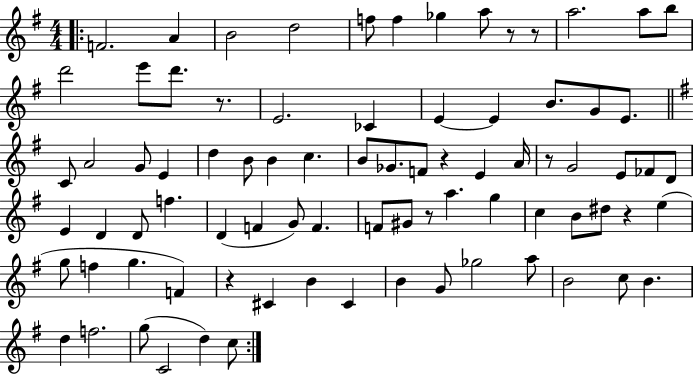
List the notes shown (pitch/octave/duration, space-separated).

F4/h. A4/q B4/h D5/h F5/e F5/q Gb5/q A5/e R/e R/e A5/h. A5/e B5/e D6/h E6/e D6/e. R/e. E4/h. Cb4/q E4/q E4/q B4/e. G4/e E4/e. C4/e A4/h G4/e E4/q D5/q B4/e B4/q C5/q. B4/e Gb4/e. F4/e R/q E4/q A4/s R/e G4/h E4/e Fb4/e D4/e E4/q D4/q D4/e F5/q. D4/q F4/q G4/e F4/q. F4/e G#4/e R/e A5/q. G5/q C5/q B4/e D#5/e R/q E5/q G5/e F5/q G5/q. F4/q R/q C#4/q B4/q C#4/q B4/q G4/e Gb5/h A5/e B4/h C5/e B4/q. D5/q F5/h. G5/e C4/h D5/q C5/e